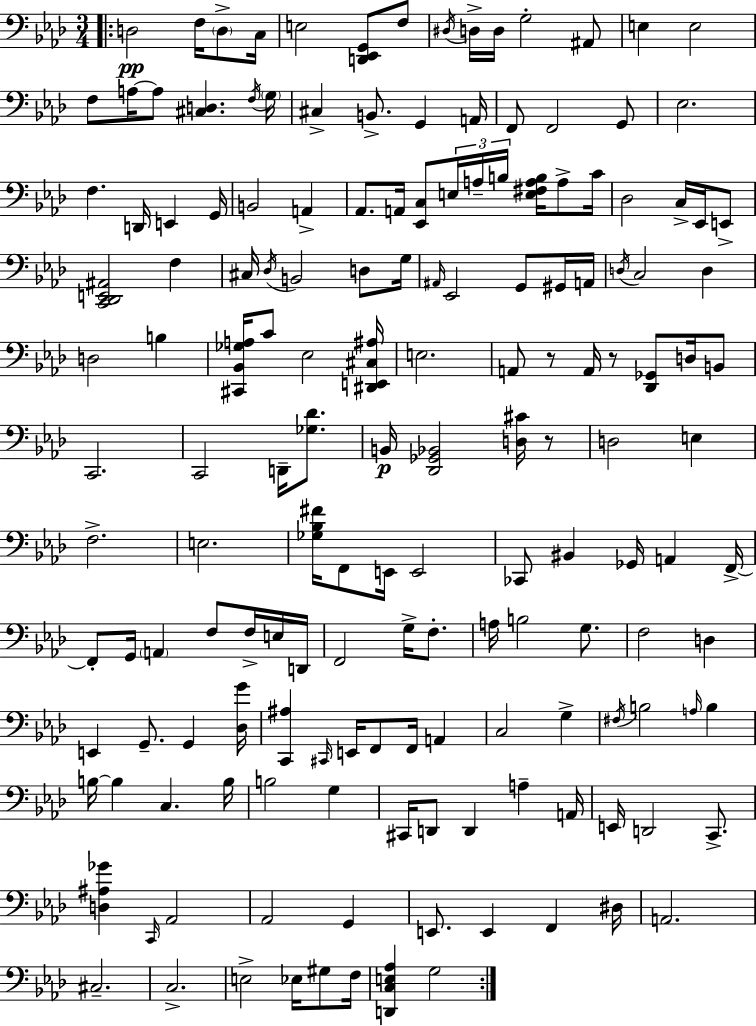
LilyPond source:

{
  \clef bass
  \numericTimeSignature
  \time 3/4
  \key aes \major
  \repeat volta 2 { \bar ".|:" d2\pp f16 \parenthesize d8-> c16 | e2 <d, ees, g,>8 f8 | \acciaccatura { dis16 } d16-> d16 g2-. ais,8 | e4 e2 | \break f8 a16~ a8 <cis d>4. \acciaccatura { f16 } \parenthesize g16 | cis4-> b,8.-> g,4 a,16 | f,8 f,2 g,8 | ees2. | \break f4. d,16 e,4 g,16 | b,2 a,4-> | aes,8. a,16 <ees, c>8 \tuplet 3/2 { e16 a16-- b16 } <e fis a b>16 a8-> c'16 | des2 c16-> ees,16 e,8-> | \break <c, des, e, ais,>2 f4 | cis16 \acciaccatura { des16 } b,2 d8 g16 | \grace { ais,16 } ees,2 g,8 gis,16 a,16 | \acciaccatura { d16 } c2 d4 | \break d2 b4 | <cis, bes, ges a>16 c'8 ees2 <dis, e, cis ais>16 | e2. | a,8 r8 a,16 r8 <des, ges,>8 d16 b,8 | \break c,2. | c,2 d,16-- <ges des'>8. | b,16\p <des, ges, bes,>2 <d cis'>16 r8 | d2 e4 | \break f2.-> | e2. | <ges bes fis'>16 f,8 e,16 e,2 | ces,8 bis,4 ges,16 a,4 f,16->~ | \break f,8-. g,16 \parenthesize a,4 f8 f16-> e16 d,16 | f,2 g16-> f8.-. | a16 b2 g8. | f2 d4 | \break e,4 g,8.-- g,4 <des g'>16 | <c, ais>4 \grace { cis,16 } e,16 f,8 f,16 a,4 | c2 g4-> | \acciaccatura { fis16 } b2 \grace { a16 } b4 | \break b16~ b4 c4. b16 | b2 g4 | cis,16 d,8 d,4 a4-- a,16 | e,16 d,2 c,8.-> | \break <d ais ges'>4 \grace { c,16 } aes,2 | aes,2 g,4 | e,8. e,4 f,4 dis16 | a,2. | \break cis2.-- | c2.-> | e2-> ees16 gis8 f16 | <d, c e aes>4 g2 | \break }
}